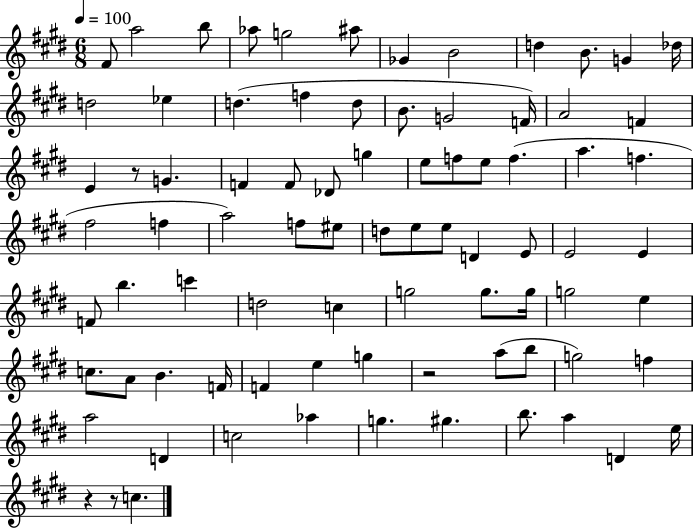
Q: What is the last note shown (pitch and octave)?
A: C5